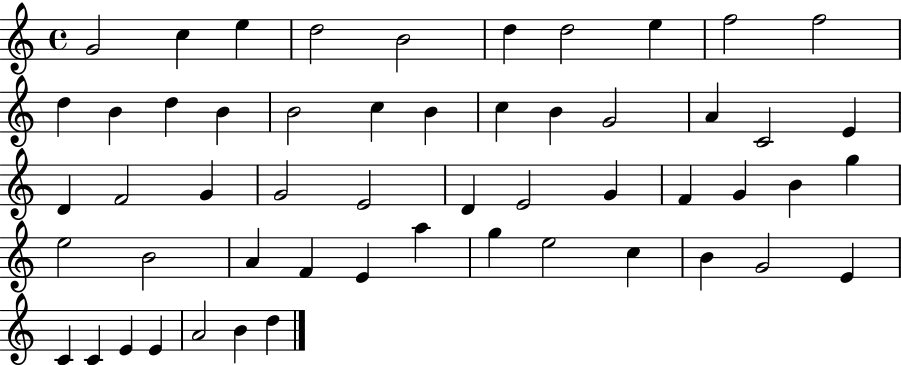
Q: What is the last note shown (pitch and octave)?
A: D5